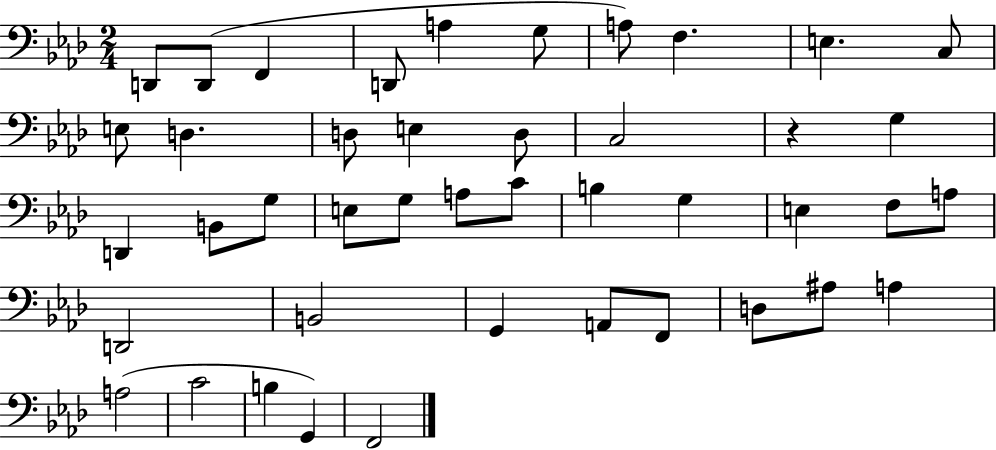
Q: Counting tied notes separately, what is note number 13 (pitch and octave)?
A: D3